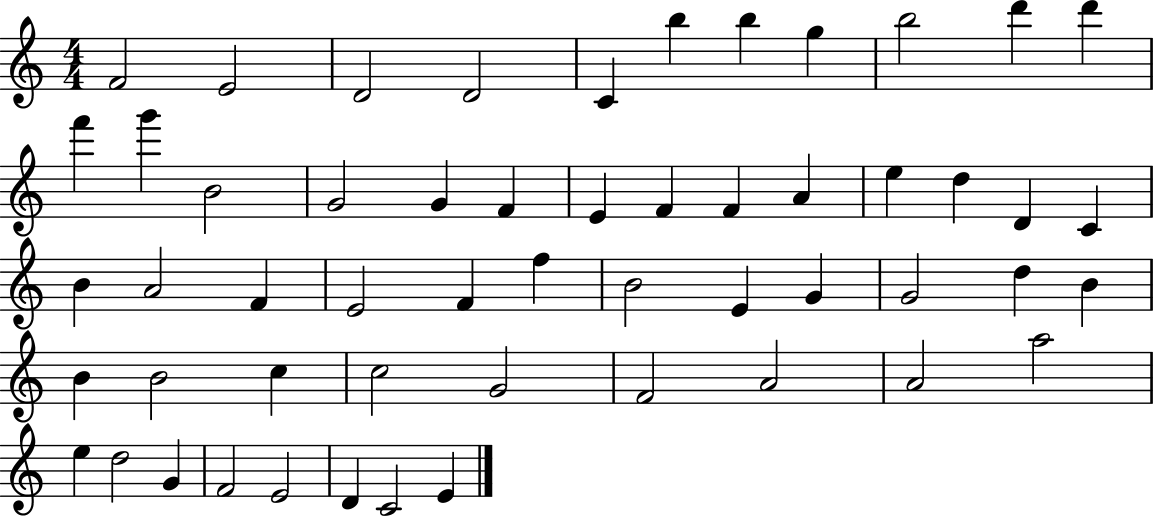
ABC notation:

X:1
T:
M:4/4
L:1/8
K:C
F4 E4 | D4 D4 | C2 b2 b2 g2 | b4 d'2 d'2 |
f'2 g'2 B4 | G4 G2 F2 | E2 F2 F2 A2 | e2 d2 D2 C2 |
B2 A4 F2 | E4 F2 f2 | B4 E2 G2 | G4 d2 B2 |
B2 B4 c2 | c4 G4 | F4 A4 | A4 a4 |
e2 d4 G2 | F4 E4 | D2 C4 E2 |]